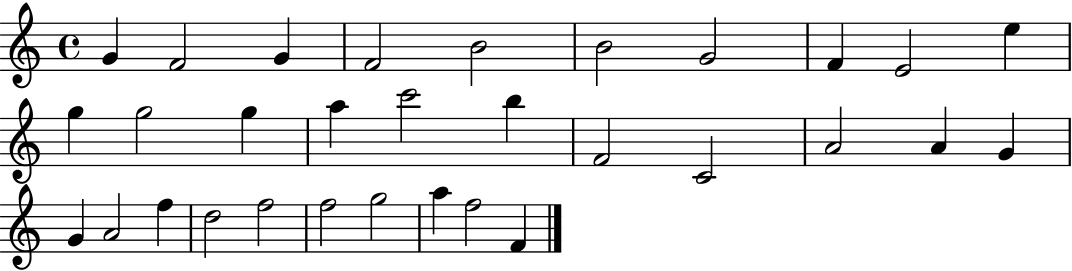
G4/q F4/h G4/q F4/h B4/h B4/h G4/h F4/q E4/h E5/q G5/q G5/h G5/q A5/q C6/h B5/q F4/h C4/h A4/h A4/q G4/q G4/q A4/h F5/q D5/h F5/h F5/h G5/h A5/q F5/h F4/q